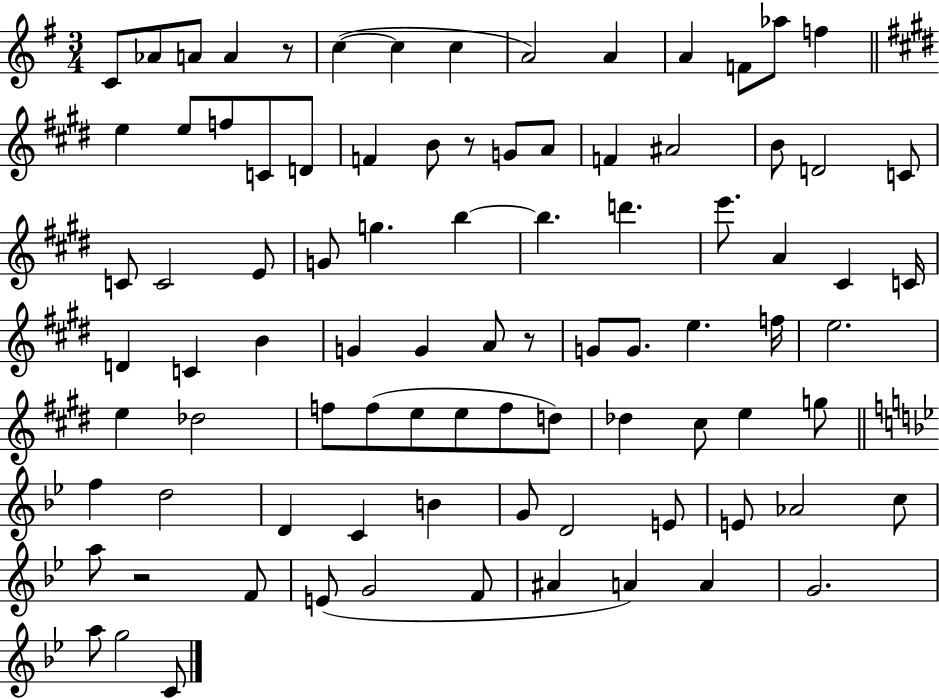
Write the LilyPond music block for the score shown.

{
  \clef treble
  \numericTimeSignature
  \time 3/4
  \key g \major
  c'8 aes'8 a'8 a'4 r8 | c''4~( c''4 c''4 | a'2) a'4 | a'4 f'8 aes''8 f''4 | \break \bar "||" \break \key e \major e''4 e''8 f''8 c'8 d'8 | f'4 b'8 r8 g'8 a'8 | f'4 ais'2 | b'8 d'2 c'8 | \break c'8 c'2 e'8 | g'8 g''4. b''4~ | b''4. d'''4. | e'''8. a'4 cis'4 c'16 | \break d'4 c'4 b'4 | g'4 g'4 a'8 r8 | g'8 g'8. e''4. f''16 | e''2. | \break e''4 des''2 | f''8 f''8( e''8 e''8 f''8 d''8) | des''4 cis''8 e''4 g''8 | \bar "||" \break \key bes \major f''4 d''2 | d'4 c'4 b'4 | g'8 d'2 e'8 | e'8 aes'2 c''8 | \break a''8 r2 f'8 | e'8( g'2 f'8 | ais'4 a'4) a'4 | g'2. | \break a''8 g''2 c'8 | \bar "|."
}